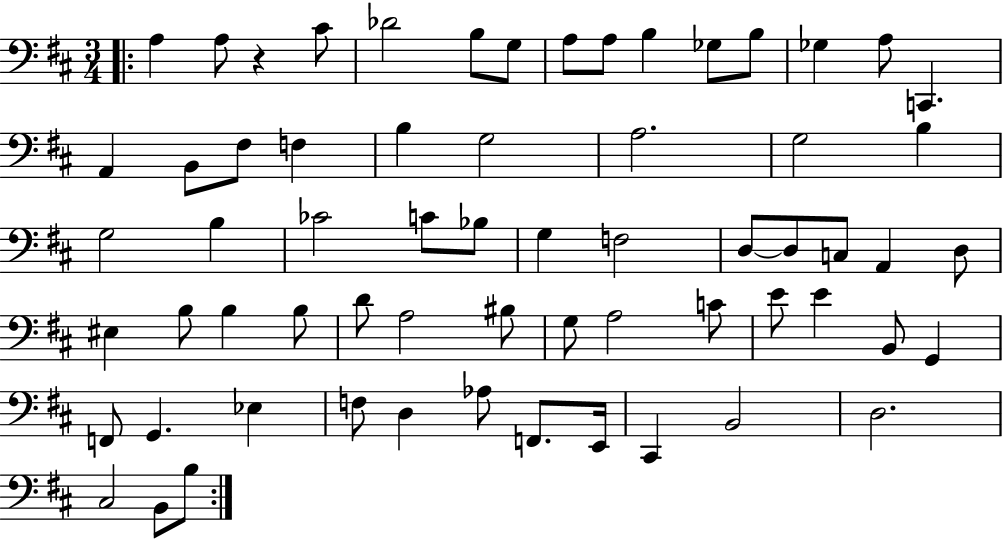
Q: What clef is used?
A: bass